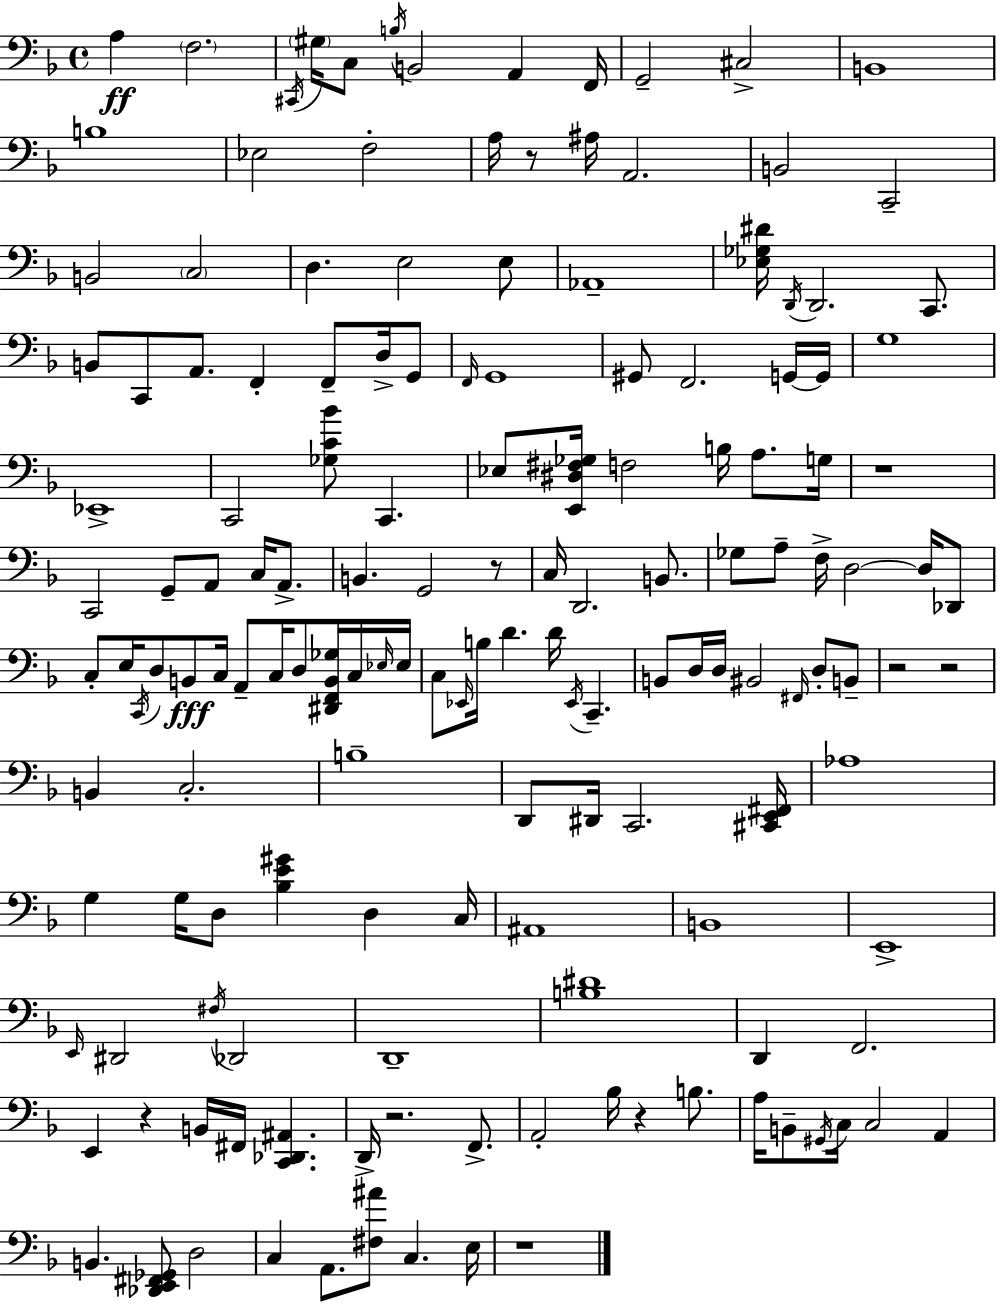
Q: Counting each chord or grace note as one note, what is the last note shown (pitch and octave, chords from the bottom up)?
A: E3